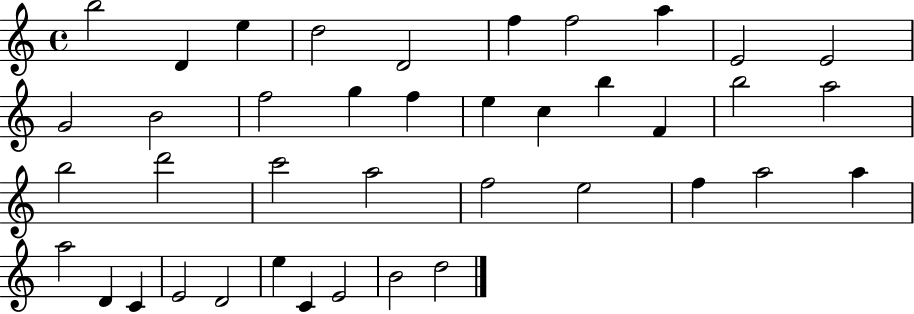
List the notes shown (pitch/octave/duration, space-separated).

B5/h D4/q E5/q D5/h D4/h F5/q F5/h A5/q E4/h E4/h G4/h B4/h F5/h G5/q F5/q E5/q C5/q B5/q F4/q B5/h A5/h B5/h D6/h C6/h A5/h F5/h E5/h F5/q A5/h A5/q A5/h D4/q C4/q E4/h D4/h E5/q C4/q E4/h B4/h D5/h